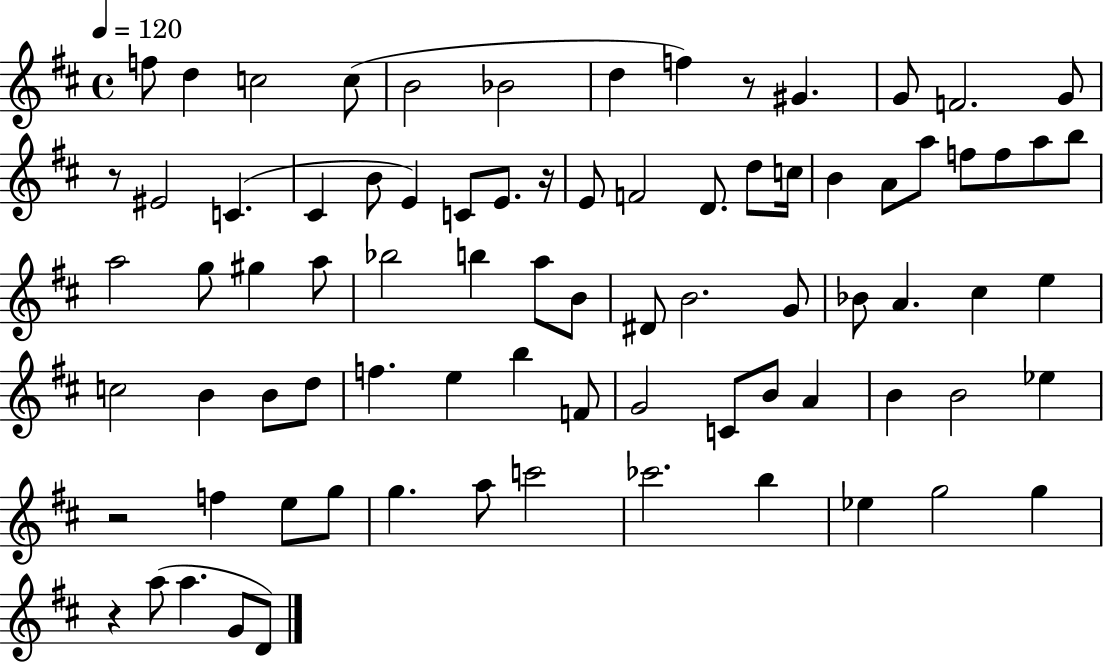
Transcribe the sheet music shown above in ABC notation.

X:1
T:
M:C
L:1/8
Q:1/4=120
K:D
=f d2 =c4 (=c | B4 _B4 | d2 =f2) z ^G3 | G =F6 G |
z ^E4 (=C3 | C2 B E2) =C E3/2 z/2 | E =F4 D3/2 d =c/2 | B2 A a =f =f a b |
a4 g ^g2 a | _b4 =b2 a =B | ^D B6 G | _B A3 c2 e2 |
=c4 B2 B d | =f3 e2 b2 =F | G4 =C B A2 | B2 B4 _e2 |
z4 =f2 e g | g3 a =c'4 | _c'6 b2 | _e2 g4 g2 |
z2 (a a3 G D) |]